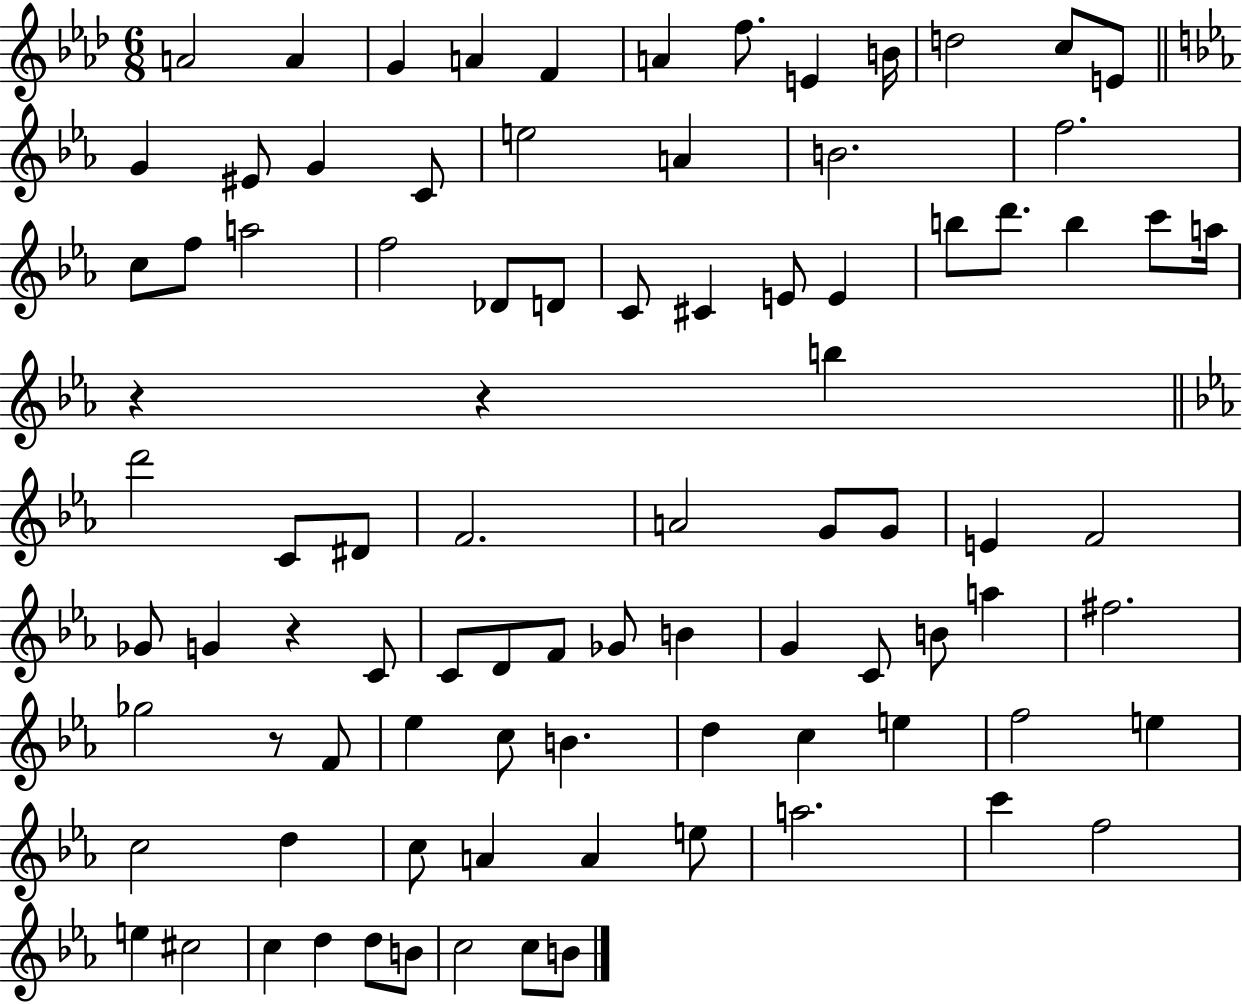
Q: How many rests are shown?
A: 4